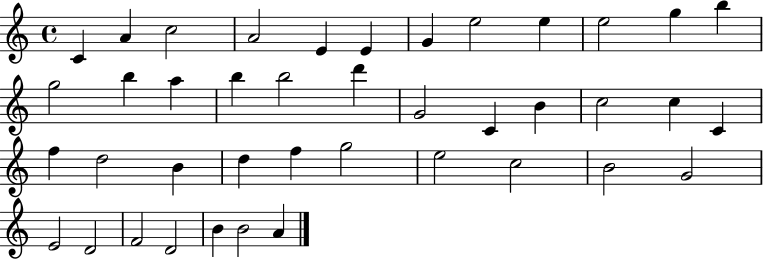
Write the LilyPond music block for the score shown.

{
  \clef treble
  \time 4/4
  \defaultTimeSignature
  \key c \major
  c'4 a'4 c''2 | a'2 e'4 e'4 | g'4 e''2 e''4 | e''2 g''4 b''4 | \break g''2 b''4 a''4 | b''4 b''2 d'''4 | g'2 c'4 b'4 | c''2 c''4 c'4 | \break f''4 d''2 b'4 | d''4 f''4 g''2 | e''2 c''2 | b'2 g'2 | \break e'2 d'2 | f'2 d'2 | b'4 b'2 a'4 | \bar "|."
}